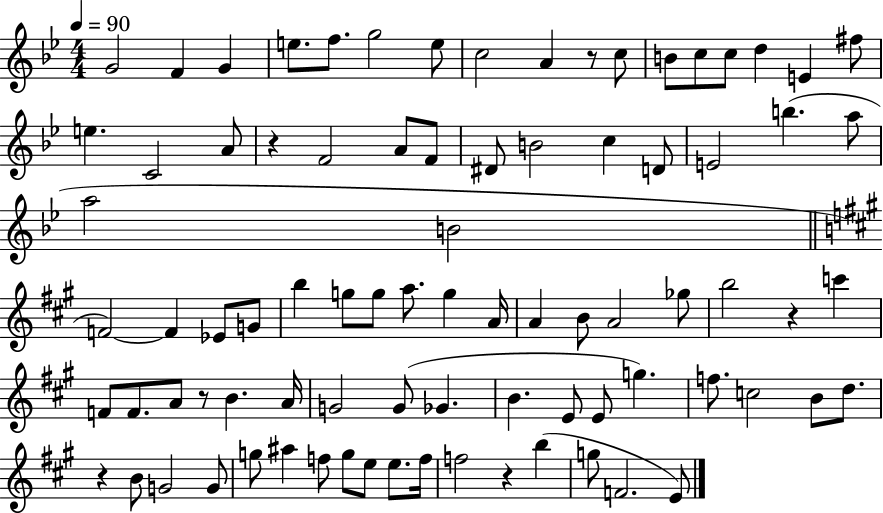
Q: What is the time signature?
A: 4/4